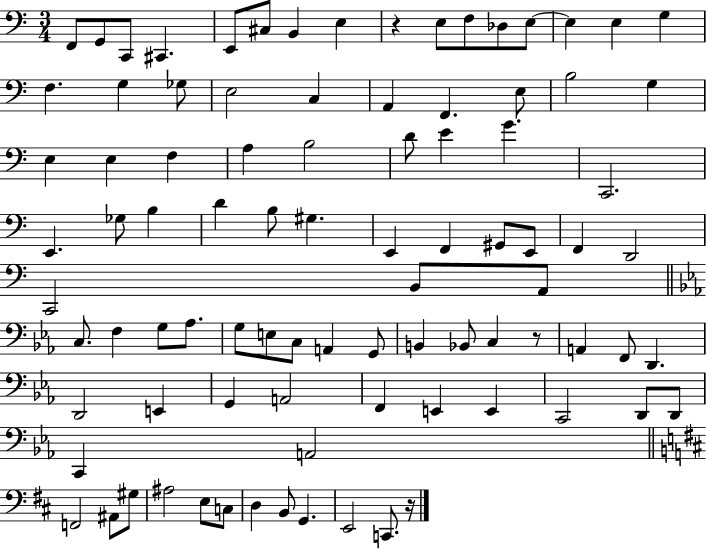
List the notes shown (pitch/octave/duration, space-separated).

F2/e G2/e C2/e C#2/q. E2/e C#3/e B2/q E3/q R/q E3/e F3/e Db3/e E3/e E3/q E3/q G3/q F3/q. G3/q Gb3/e E3/h C3/q A2/q F2/q. E3/e B3/h G3/q E3/q E3/q F3/q A3/q B3/h D4/e E4/q G4/q. C2/h. E2/q. Gb3/e B3/q D4/q B3/e G#3/q. E2/q F2/q G#2/e E2/e F2/q D2/h C2/h B2/e A2/e C3/e. F3/q G3/e Ab3/e. G3/e E3/e C3/e A2/q G2/e B2/q Bb2/e C3/q R/e A2/q F2/e D2/q. D2/h E2/q G2/q A2/h F2/q E2/q E2/q C2/h D2/e D2/e C2/q A2/h F2/h A#2/e G#3/e A#3/h E3/e C3/e D3/q B2/e G2/q. E2/h C2/e. R/s